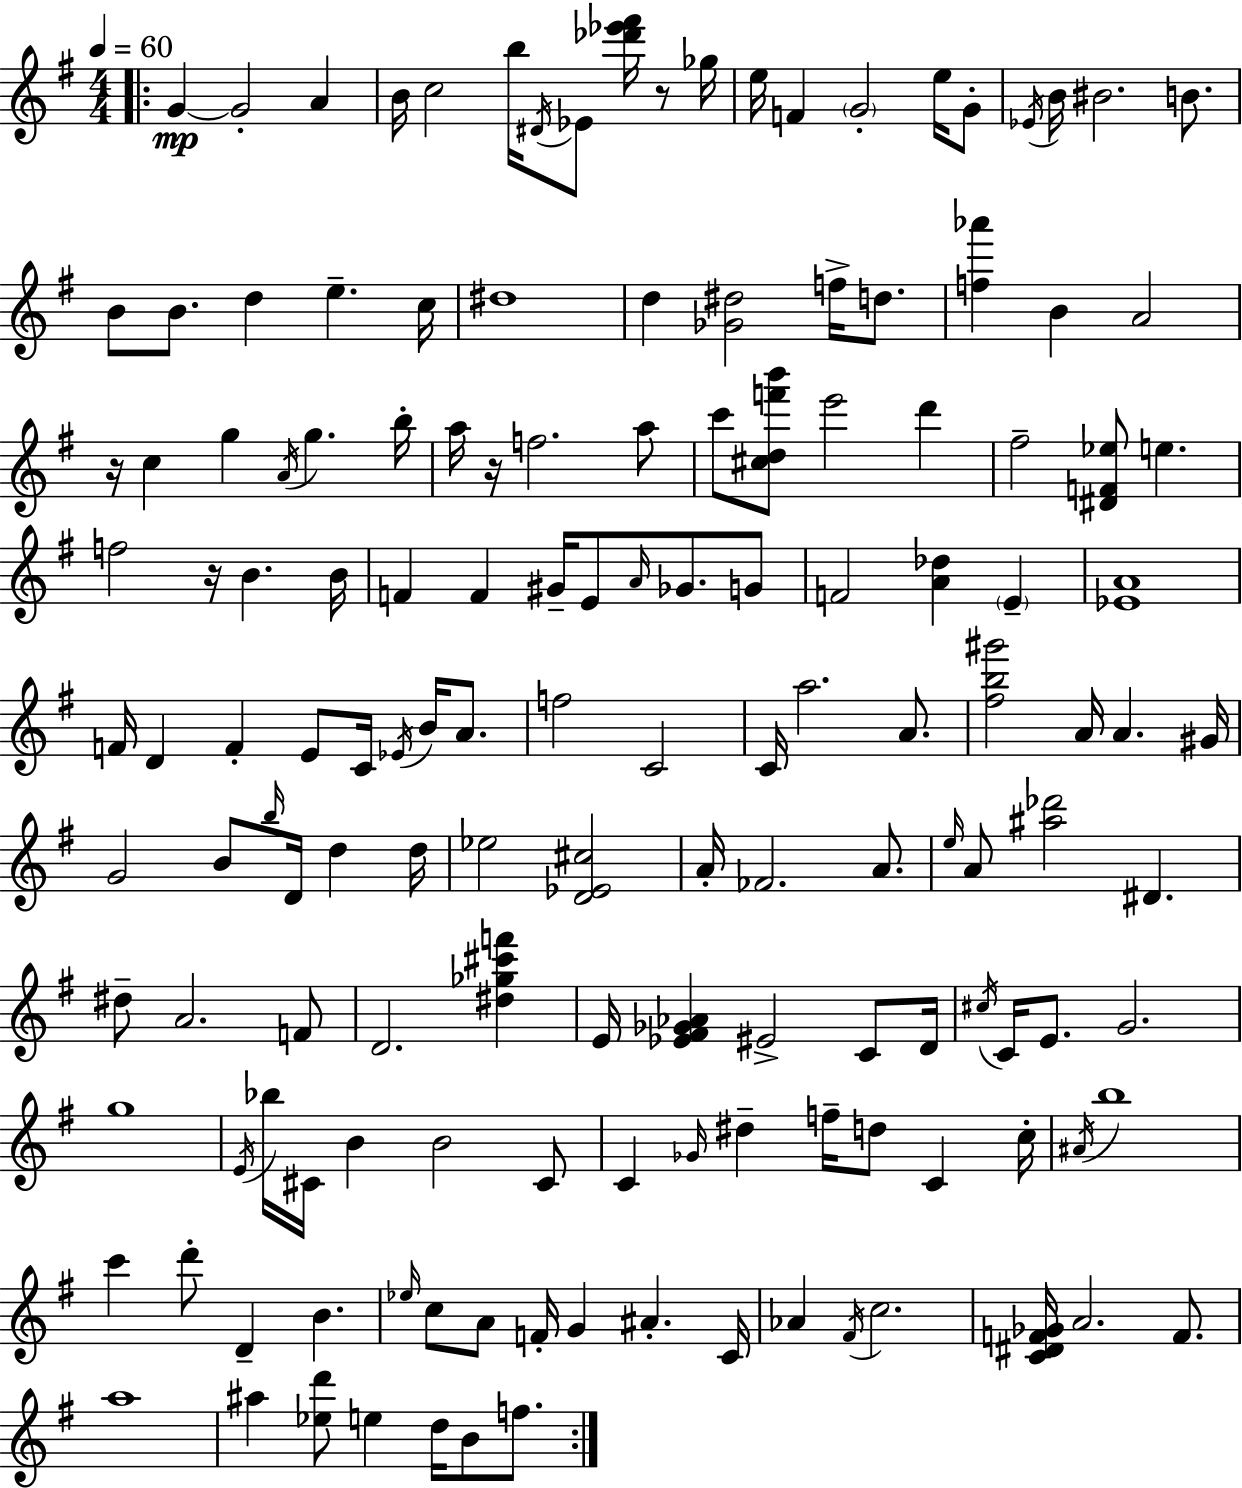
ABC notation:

X:1
T:
M:4/4
L:1/8
Q:1/4=60
K:Em
|: !mp!G2- .G4 A2 | B/2 c4 b/2 {/^D/2} _E [_d'_e'f']/2 z _g/2 | e/2 =F2 .G4 e/2 .G | {/_E/2} B/2 ^B6 =B3/2 |
B B3/2 d2 !tenuto!e3 c/2 | ^d8 | d2 [_G^d]4 !accent!=f/2 =d3/2 | [=f_a']2 B2 =A4 |
z/2 c2 g2 {/A/2} g3 .b/2 | a/2 z/2 =f6 a | c' [^cd=f'b'] e'4 d'2 | !tenuto!f4 [^D=F_e] =e3 |
=f4 z/2 B3 B/2 | =F2 =F2 !tenuto!^G/2 E {A/2} _G3/2 =G | =F4 [A_d]2 !tenuto!E2 | [_EA]8 |
=F/2 D2 .=F2 E C/2 {/_E/2} B/2 A3/2 | =f4 C4 | C/2 a6 A3/2 | [fb^g']4 A/2 A3 ^G/2 |
G4 B {b/2} D/2 d2 d/2 | _e4 [D_E^c]4 | .A/2 _F6 A3/2 | {e/2} A [^a_d']4 ^D3 |
!tenuto!^d A6 =F | D6 [^d_g^c'=f']2 | E/2 [_EF_G_A]2 !accent!^E4 C D/2 | {/^c/2} =C/2 E3/2 G6 |
g8 | {/E/2} _b/2 ^C/2 =B2 =B4 ^C | C2 {_G/2} !tenuto!^d2 !tenuto!=f/2 =d C2 .c/2 | {/^A/2} b8 |
c'2 .d' !tenuto!D2 B3 | {_e/2} c A .=F/2 G2 .^A3 C/2 | _A2 {/F/2} c6 | [C^D=F_G]/2 A6 =F3/2 |
a8 | ^a2 [_ed'] =e2 d/2 B =f3/2 :|